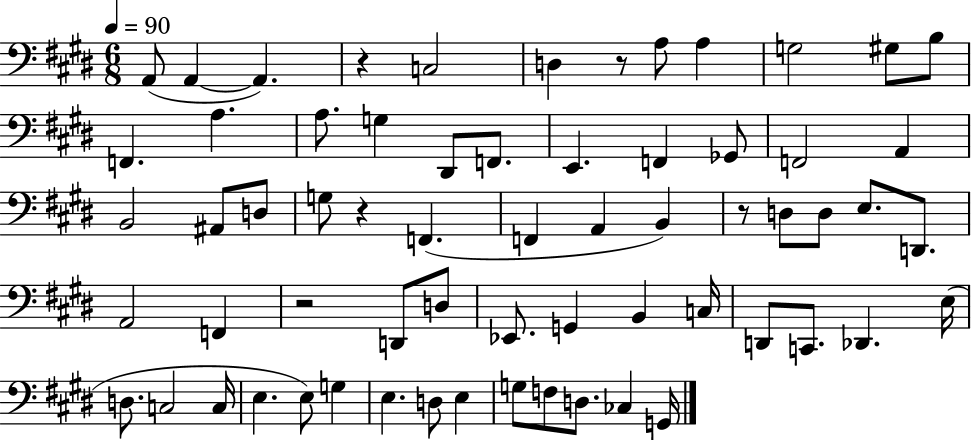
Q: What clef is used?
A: bass